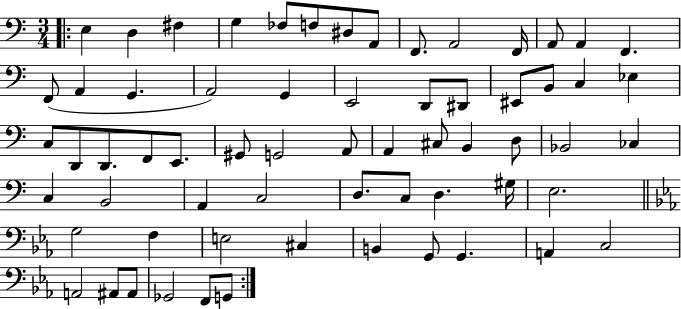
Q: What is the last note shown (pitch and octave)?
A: G2